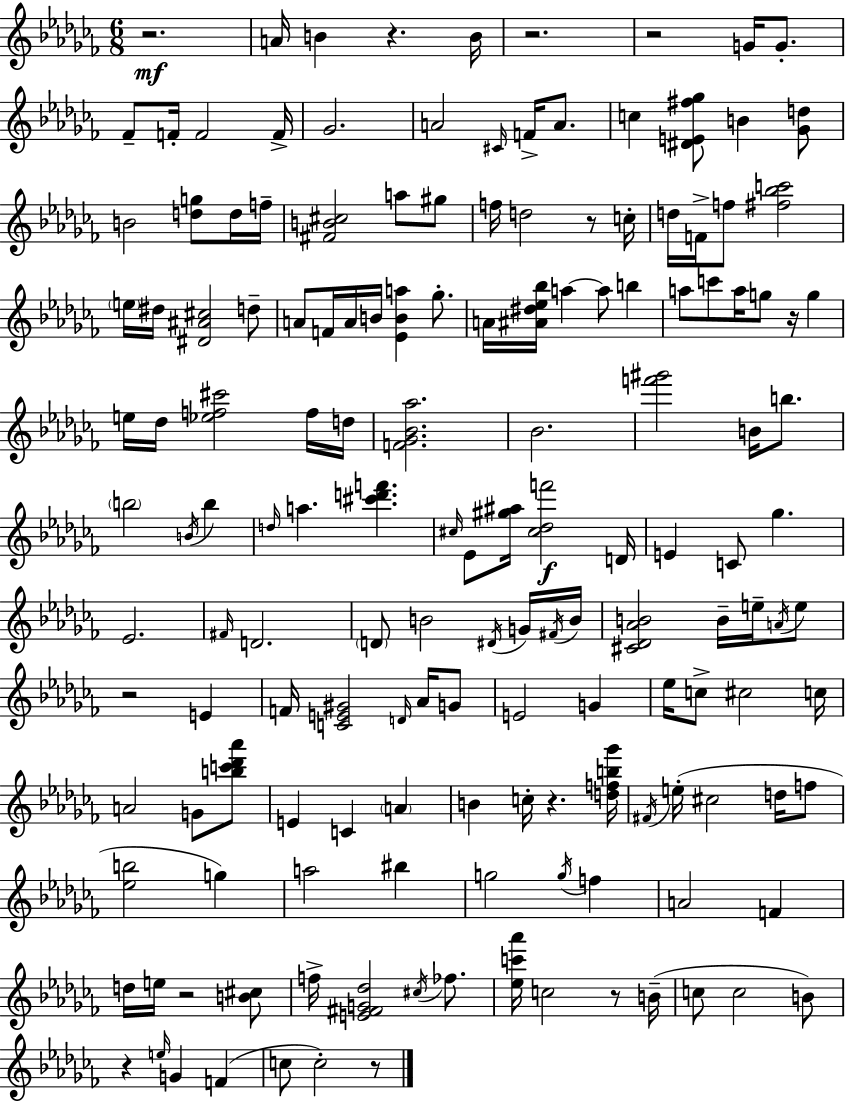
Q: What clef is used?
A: treble